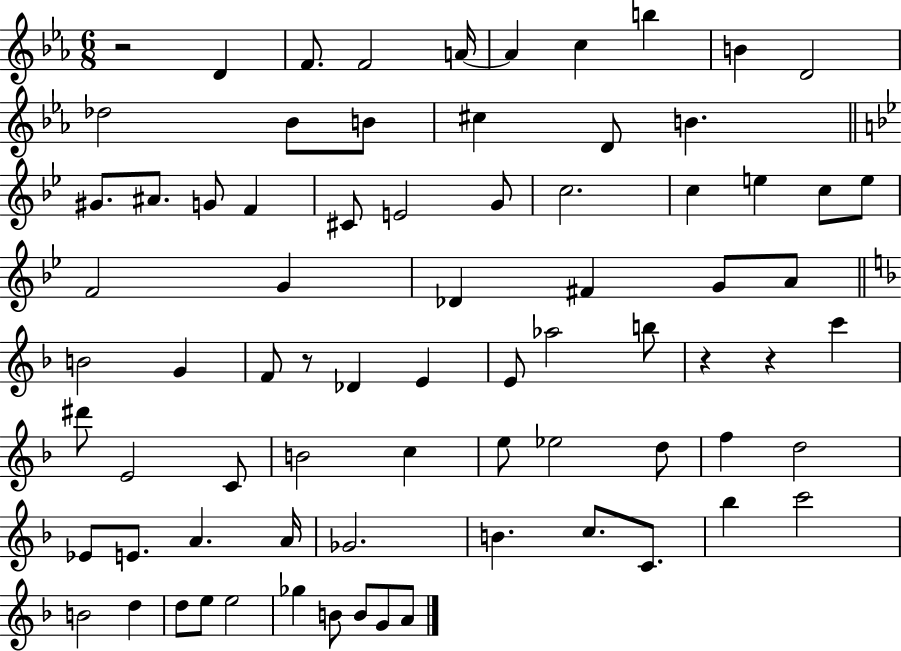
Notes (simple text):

R/h D4/q F4/e. F4/h A4/s A4/q C5/q B5/q B4/q D4/h Db5/h Bb4/e B4/e C#5/q D4/e B4/q. G#4/e. A#4/e. G4/e F4/q C#4/e E4/h G4/e C5/h. C5/q E5/q C5/e E5/e F4/h G4/q Db4/q F#4/q G4/e A4/e B4/h G4/q F4/e R/e Db4/q E4/q E4/e Ab5/h B5/e R/q R/q C6/q D#6/e E4/h C4/e B4/h C5/q E5/e Eb5/h D5/e F5/q D5/h Eb4/e E4/e. A4/q. A4/s Gb4/h. B4/q. C5/e. C4/e. Bb5/q C6/h B4/h D5/q D5/e E5/e E5/h Gb5/q B4/e B4/e G4/e A4/e